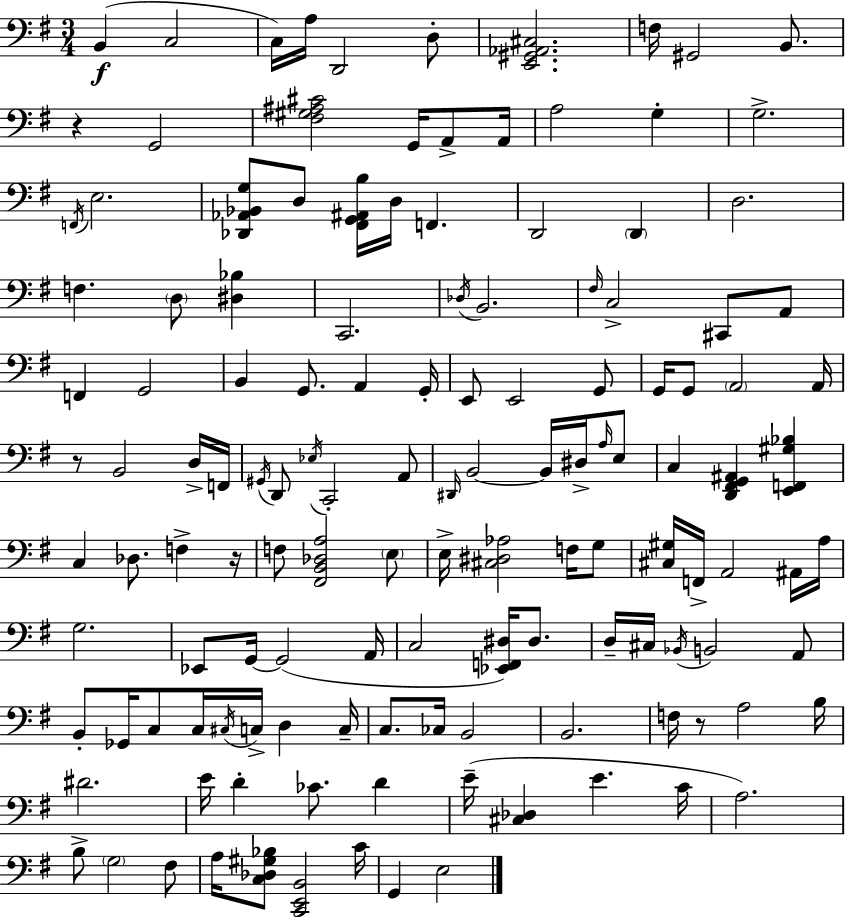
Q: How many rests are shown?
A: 4